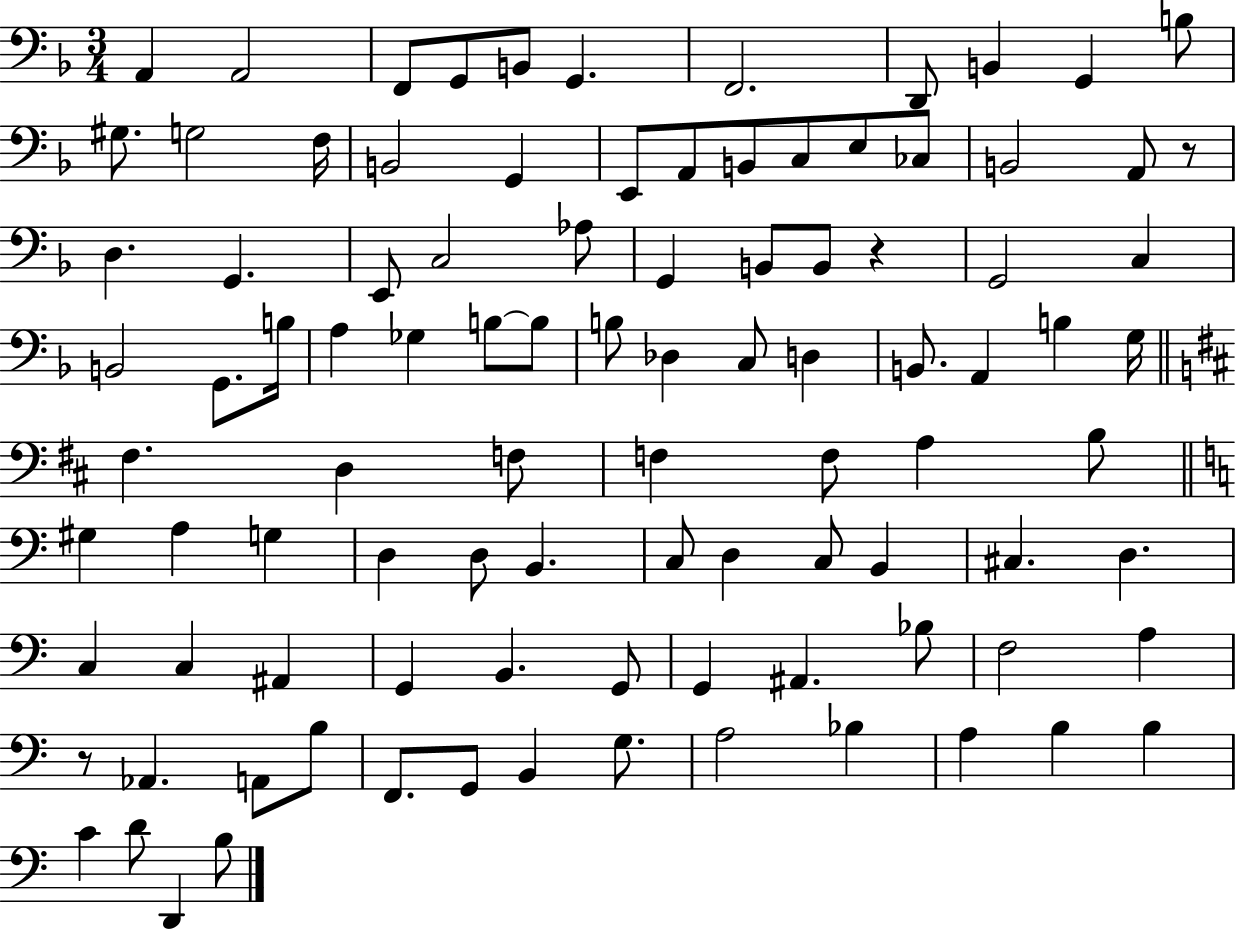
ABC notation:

X:1
T:
M:3/4
L:1/8
K:F clef=bass
A,,2 A,,4 | F,, G,, =B,, G,,3 | F,,6 | D,, =B,,2 G,,2 =B, |
^G,3/2 =G,4 F,/2 | =B,,4 G,,2 | E,, A,, =B,, C, E, _C, | =B,,4 A,, z |
D,3 G,,3 | E,, C,4 _A, | G,,2 =B,, =B,, z2 | G,,4 C,2 |
=B,,4 G,,3/2 =B,/2 | A,2 _G,2 =B,- =B, | =B, _D,2 C, =D,2 | =B,,3/2 A,,2 =B,2 G,/2 ||
K:D clef=bass
F,3 D,2 =F, | =F,2 =F, A,2 B, ||
K:C clef=bass
^G,2 A,2 =G,2 | D,2 D, B,,3 | C, D,2 C, B,,2 | ^C,3 D,3 |
C,2 C,2 ^A,,2 | G,,2 B,,3 G,, | G,,2 ^A,,3 _B, | F,4 A,2 |
z _A,,3 =A,, B, | F,,3/2 G,, B,,2 G,3/2 | A,4 _B,2 | A,2 B,2 B,2 |
C2 D D,,2 B, |]